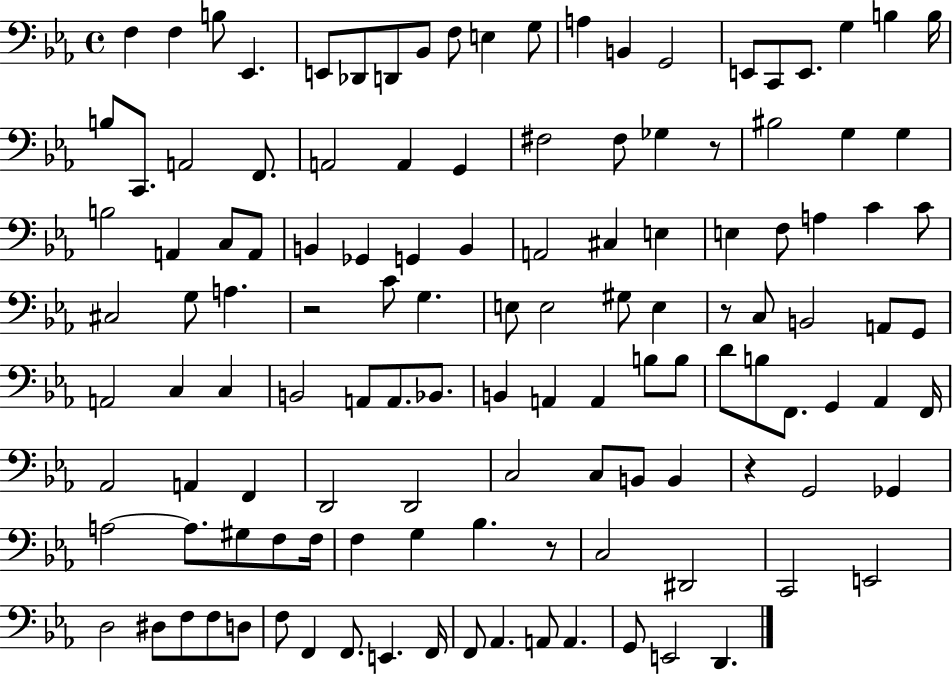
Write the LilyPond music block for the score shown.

{
  \clef bass
  \time 4/4
  \defaultTimeSignature
  \key ees \major
  f4 f4 b8 ees,4. | e,8 des,8 d,8 bes,8 f8 e4 g8 | a4 b,4 g,2 | e,8 c,8 e,8. g4 b4 b16 | \break b8 c,8. a,2 f,8. | a,2 a,4 g,4 | fis2 fis8 ges4 r8 | bis2 g4 g4 | \break b2 a,4 c8 a,8 | b,4 ges,4 g,4 b,4 | a,2 cis4 e4 | e4 f8 a4 c'4 c'8 | \break cis2 g8 a4. | r2 c'8 g4. | e8 e2 gis8 e4 | r8 c8 b,2 a,8 g,8 | \break a,2 c4 c4 | b,2 a,8 a,8. bes,8. | b,4 a,4 a,4 b8 b8 | d'8 b8 f,8. g,4 aes,4 f,16 | \break aes,2 a,4 f,4 | d,2 d,2 | c2 c8 b,8 b,4 | r4 g,2 ges,4 | \break a2~ a8. gis8 f8 f16 | f4 g4 bes4. r8 | c2 dis,2 | c,2 e,2 | \break d2 dis8 f8 f8 d8 | f8 f,4 f,8. e,4. f,16 | f,8 aes,4. a,8 a,4. | g,8 e,2 d,4. | \break \bar "|."
}